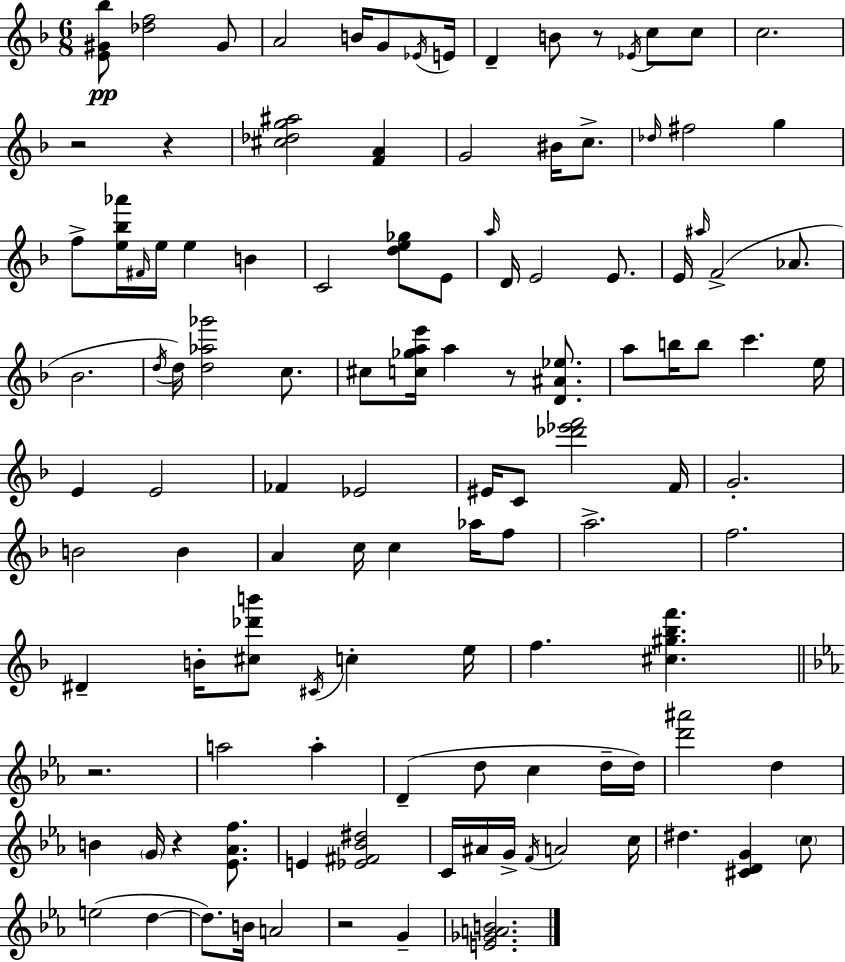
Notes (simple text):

[E4,G#4,Bb5]/e [Db5,F5]/h G#4/e A4/h B4/s G4/e {Eb4/s} E4/s D4/q B4/e R/e {Eb4/s} C5/e C5/e C5/h. R/h R/q [C#5,Db5,G5,A#5]/h [F4,A4]/q G4/h B#4/s C5/e. {Db5/s} F#5/h G5/q F5/e [E5,Bb5,Ab6]/s {F#4/s} E5/s E5/q B4/q C4/h [D5,E5,Gb5]/e E4/e {A5/s} D4/s E4/h E4/e. E4/s {A#5/s} F4/h Ab4/e. Bb4/h. {D5/s} D5/s [D5,Ab5,Gb6]/h C5/e. C#5/e [C5,Gb5,A5,E6]/s A5/q R/e [D4,A#4,Eb5]/e. A5/e B5/s B5/e C6/q. E5/s E4/q E4/h Fb4/q Eb4/h E#4/s C4/e [Db6,Eb6,F6]/h F4/s G4/h. B4/h B4/q A4/q C5/s C5/q Ab5/s F5/e A5/h. F5/h. D#4/q B4/s [C#5,Db6,B6]/e {C#4/s} C5/q E5/s F5/q. [C#5,G#5,Bb5,F6]/q. R/h. A5/h A5/q D4/q D5/e C5/q D5/s D5/s [D6,A#6]/h D5/q B4/q G4/s R/q [Eb4,Ab4,F5]/e. E4/q [Eb4,F#4,Bb4,D#5]/h C4/s A#4/s G4/s {F4/s} A4/h C5/s D#5/q. [C#4,D4,G4]/q C5/e E5/h D5/q D5/e. B4/s A4/h R/h G4/q [E4,Gb4,A4,B4]/h.